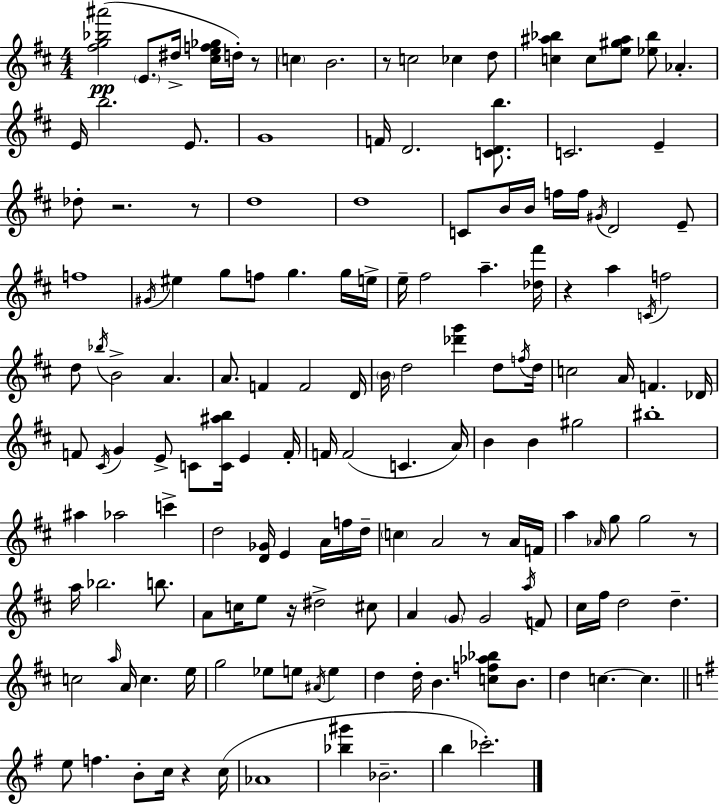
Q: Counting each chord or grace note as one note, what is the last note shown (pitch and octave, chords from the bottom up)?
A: Cb6